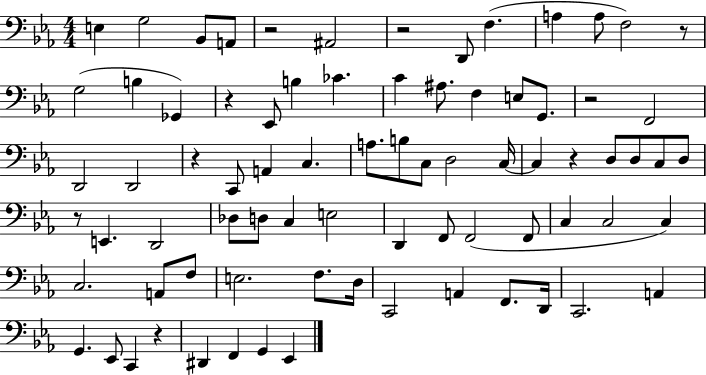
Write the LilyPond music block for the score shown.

{
  \clef bass
  \numericTimeSignature
  \time 4/4
  \key ees \major
  e4 g2 bes,8 a,8 | r2 ais,2 | r2 d,8 f4.( | a4 a8 f2) r8 | \break g2( b4 ges,4) | r4 ees,8 b4 ces'4. | c'4 ais8. f4 e8 g,8. | r2 f,2 | \break d,2 d,2 | r4 c,8 a,4 c4. | a8. b8 c8 d2 c16~ | c4 r4 d8 d8 c8 d8 | \break r8 e,4. d,2 | des8 d8 c4 e2 | d,4 f,8 f,2( f,8 | c4 c2 c4) | \break c2. a,8 f8 | e2. f8. d16 | c,2 a,4 f,8. d,16 | c,2. a,4 | \break g,4. ees,8 c,4 r4 | dis,4 f,4 g,4 ees,4 | \bar "|."
}